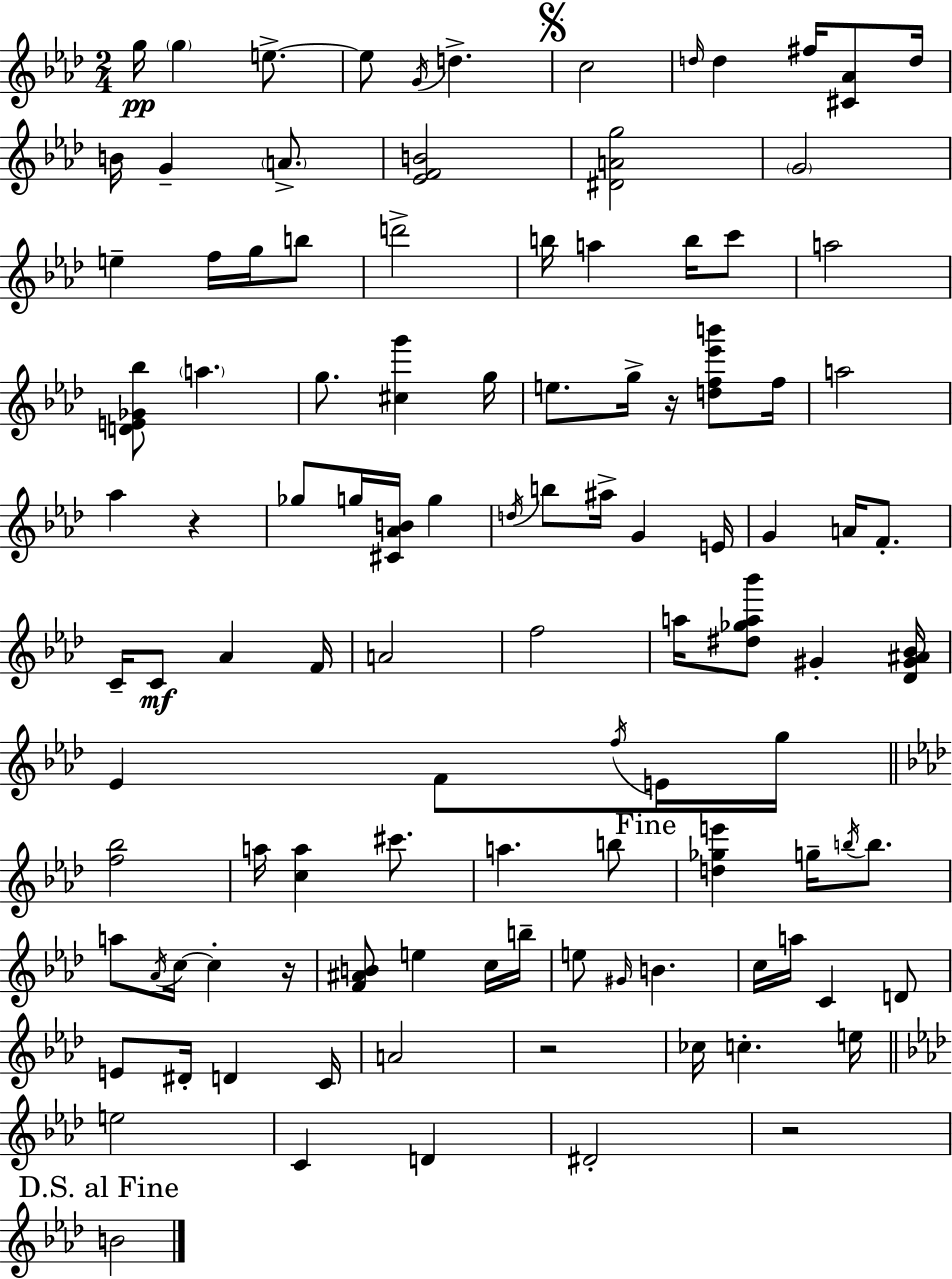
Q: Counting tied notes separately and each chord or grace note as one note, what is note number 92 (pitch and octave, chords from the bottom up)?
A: E4